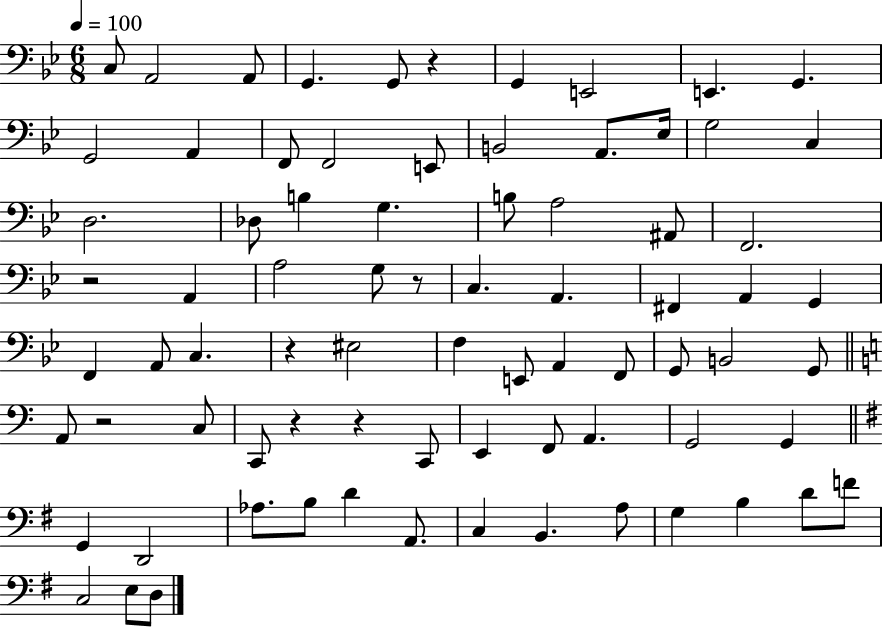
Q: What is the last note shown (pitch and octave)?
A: D3